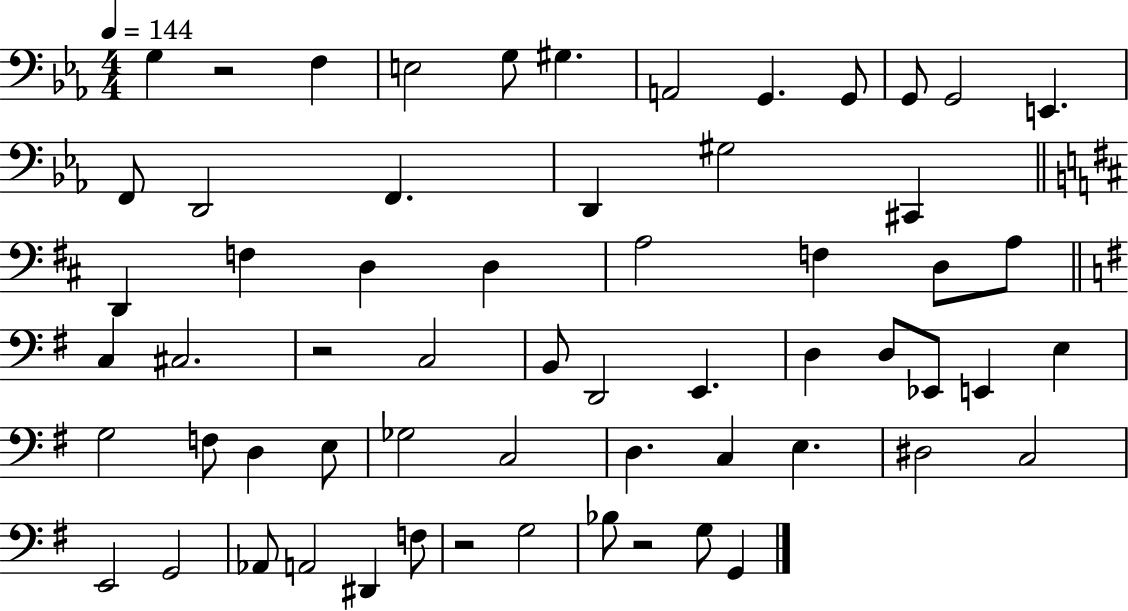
G3/q R/h F3/q E3/h G3/e G#3/q. A2/h G2/q. G2/e G2/e G2/h E2/q. F2/e D2/h F2/q. D2/q G#3/h C#2/q D2/q F3/q D3/q D3/q A3/h F3/q D3/e A3/e C3/q C#3/h. R/h C3/h B2/e D2/h E2/q. D3/q D3/e Eb2/e E2/q E3/q G3/h F3/e D3/q E3/e Gb3/h C3/h D3/q. C3/q E3/q. D#3/h C3/h E2/h G2/h Ab2/e A2/h D#2/q F3/e R/h G3/h Bb3/e R/h G3/e G2/q